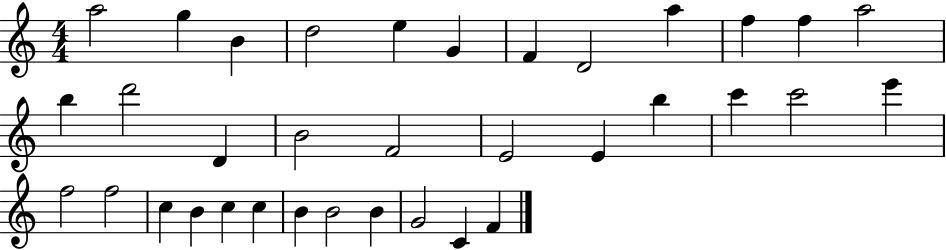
A5/h G5/q B4/q D5/h E5/q G4/q F4/q D4/h A5/q F5/q F5/q A5/h B5/q D6/h D4/q B4/h F4/h E4/h E4/q B5/q C6/q C6/h E6/q F5/h F5/h C5/q B4/q C5/q C5/q B4/q B4/h B4/q G4/h C4/q F4/q